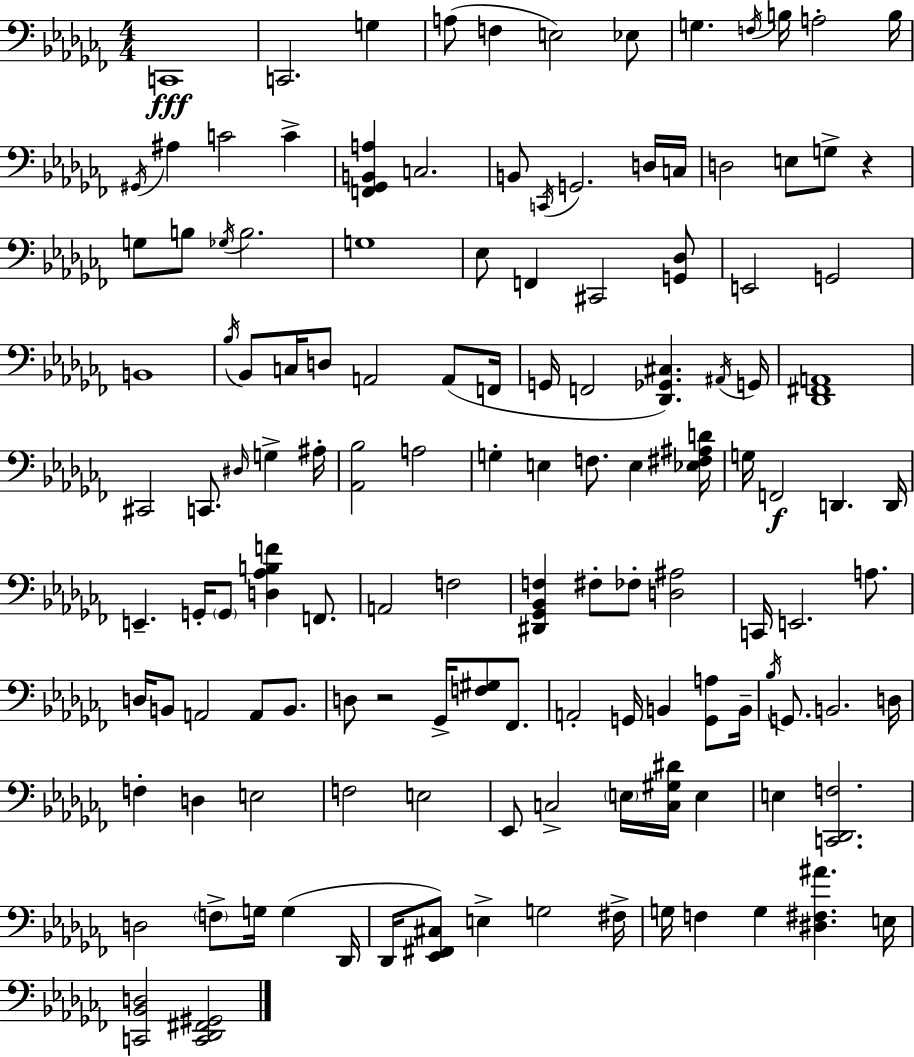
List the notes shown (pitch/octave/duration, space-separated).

C2/w C2/h. G3/q A3/e F3/q E3/h Eb3/e G3/q. {F3/s} B3/s A3/h B3/s {G#2/s} A#3/q C4/h C4/q [F2,Gb2,B2,A3]/q C3/h. B2/e {C2/s} G2/h. D3/s C3/s D3/h E3/e G3/e R/q G3/e B3/e {Gb3/s} B3/h. G3/w Eb3/e F2/q C#2/h [G2,Db3]/e E2/h G2/h B2/w {Bb3/s} Bb2/e C3/s D3/e A2/h A2/e F2/s G2/s F2/h [Db2,Gb2,C#3]/q. {A#2/s} G2/s [Db2,F#2,A2]/w C#2/h C2/e. {D#3/s} G3/q A#3/s [Ab2,Bb3]/h A3/h G3/q E3/q F3/e. E3/q [Eb3,F#3,A#3,D4]/s G3/s F2/h D2/q. D2/s E2/q. G2/s G2/e [D3,Ab3,B3,F4]/q F2/e. A2/h F3/h [D#2,Gb2,Bb2,F3]/q F#3/e Fb3/e [D3,A#3]/h C2/s E2/h. A3/e. D3/s B2/e A2/h A2/e B2/e. D3/e R/h Gb2/s [F3,G#3]/e Fb2/e. A2/h G2/s B2/q [G2,A3]/e B2/s {Bb3/s} G2/e. B2/h. D3/s F3/q D3/q E3/h F3/h E3/h Eb2/e C3/h E3/s [C3,G#3,D#4]/s E3/q E3/q [C2,Db2,F3]/h. D3/h F3/e G3/s G3/q Db2/s Db2/s [Eb2,F#2,C#3]/e E3/q G3/h F#3/s G3/s F3/q G3/q [D#3,F#3,A#4]/q. E3/s [C2,Bb2,D3]/h [C2,Db2,F#2,G#2]/h